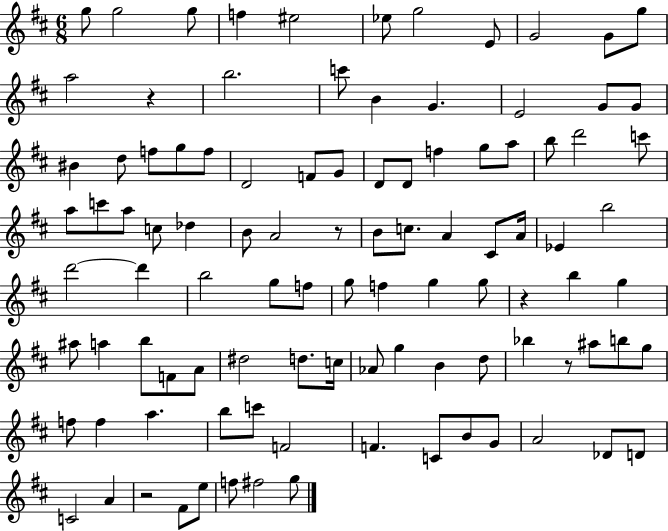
G5/e G5/h G5/e F5/q E#5/h Eb5/e G5/h E4/e G4/h G4/e G5/e A5/h R/q B5/h. C6/e B4/q G4/q. E4/h G4/e G4/e B#4/q D5/e F5/e G5/e F5/e D4/h F4/e G4/e D4/e D4/e F5/q G5/e A5/e B5/e D6/h C6/e A5/e C6/e A5/e C5/e Db5/q B4/e A4/h R/e B4/e C5/e. A4/q C#4/e A4/s Eb4/q B5/h D6/h D6/q B5/h G5/e F5/e G5/e F5/q G5/q G5/e R/q B5/q G5/q A#5/e A5/q B5/e F4/e A4/e D#5/h D5/e. C5/s Ab4/e G5/q B4/q D5/e Bb5/q R/e A#5/e B5/e G5/e F5/e F5/q A5/q. B5/e C6/e F4/h F4/q. C4/e B4/e G4/e A4/h Db4/e D4/e C4/h A4/q R/h F#4/e E5/e F5/e F#5/h G5/e